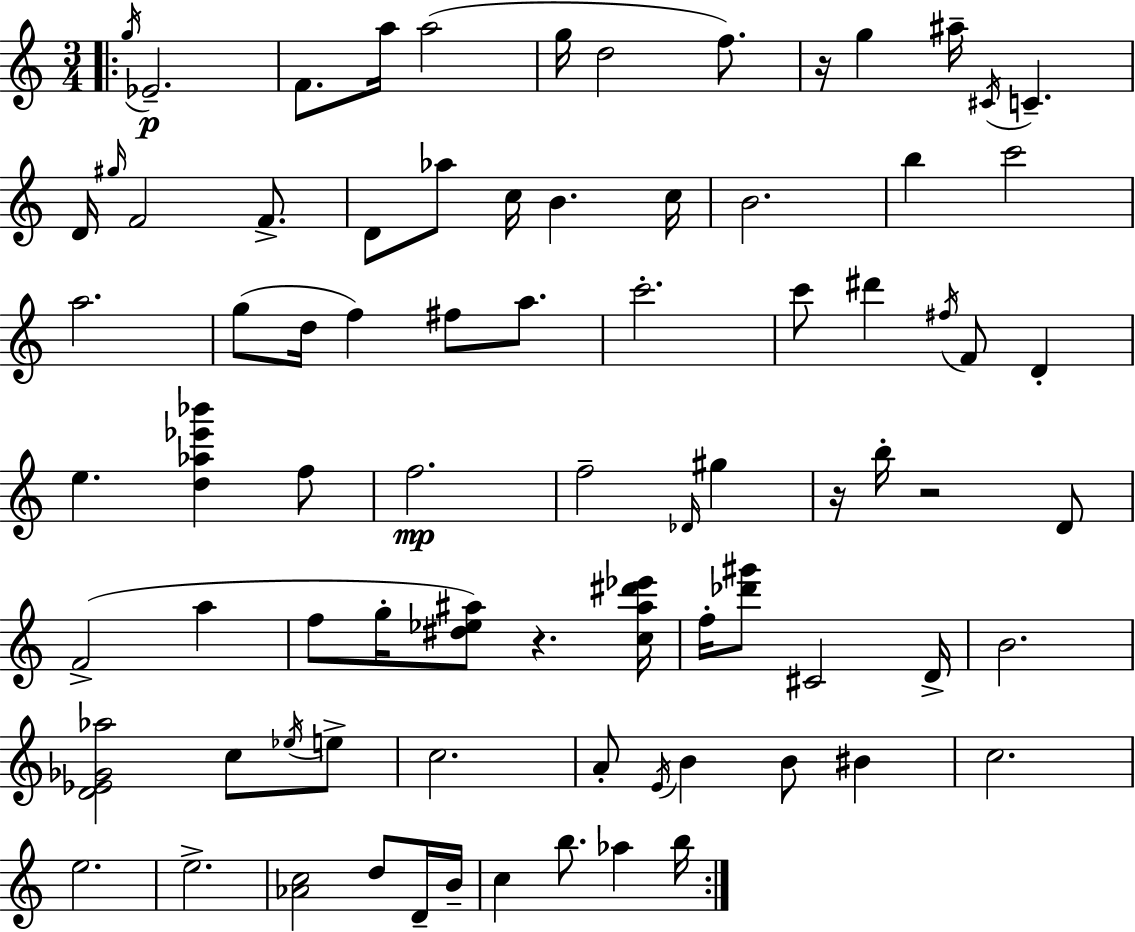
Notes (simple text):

{G5/s} Eb4/h. F4/e. A5/s A5/h G5/s D5/h F5/e. R/s G5/q A#5/s {C#4/s} C4/q. D4/s {G#5/s} F4/h F4/e. D4/e Ab5/e C5/s B4/q. C5/s B4/h. B5/q C6/h A5/h. G5/e D5/s F5/q F#5/e A5/e. C6/h. C6/e D#6/q {F#5/s} F4/e D4/q E5/q. [D5,Ab5,Eb6,Bb6]/q F5/e F5/h. F5/h {Db4/s} G#5/q R/s B5/s R/h D4/e F4/h A5/q F5/e G5/s [D#5,Eb5,A#5]/e R/q. [C5,A#5,D#6,Eb6]/s F5/s [Db6,G#6]/e C#4/h D4/s B4/h. [D4,Eb4,Gb4,Ab5]/h C5/e {Eb5/s} E5/e C5/h. A4/e {E4/s} B4/q B4/e B#4/q C5/h. E5/h. E5/h. [Ab4,C5]/h D5/e D4/s B4/s C5/q B5/e. Ab5/q B5/s